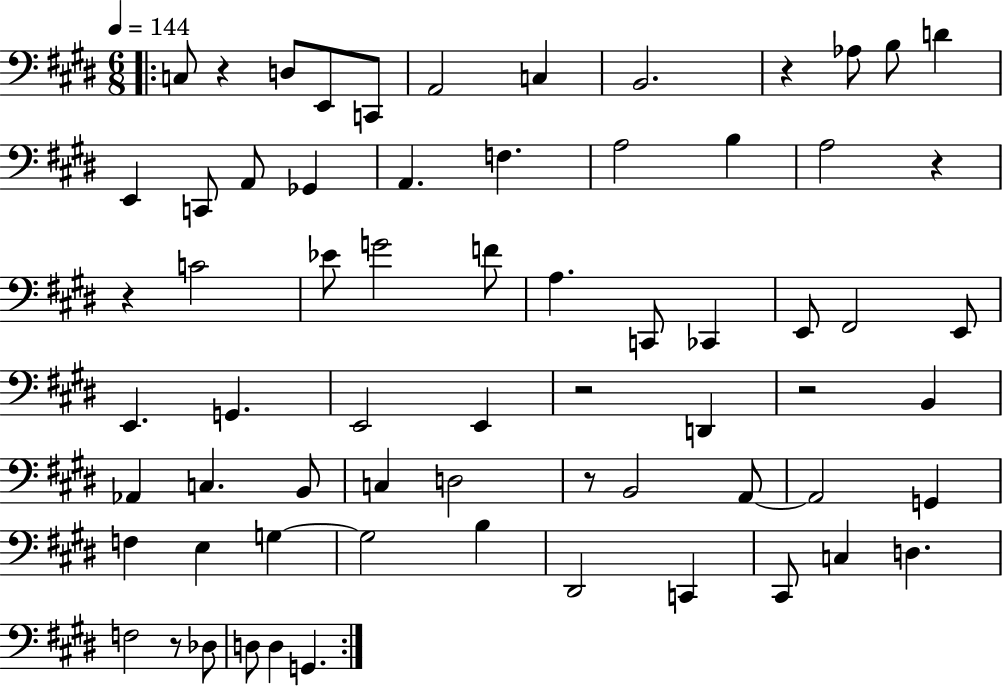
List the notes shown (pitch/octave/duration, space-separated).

C3/e R/q D3/e E2/e C2/e A2/h C3/q B2/h. R/q Ab3/e B3/e D4/q E2/q C2/e A2/e Gb2/q A2/q. F3/q. A3/h B3/q A3/h R/q R/q C4/h Eb4/e G4/h F4/e A3/q. C2/e Cb2/q E2/e F#2/h E2/e E2/q. G2/q. E2/h E2/q R/h D2/q R/h B2/q Ab2/q C3/q. B2/e C3/q D3/h R/e B2/h A2/e A2/h G2/q F3/q E3/q G3/q G3/h B3/q D#2/h C2/q C#2/e C3/q D3/q. F3/h R/e Db3/e D3/e D3/q G2/q.